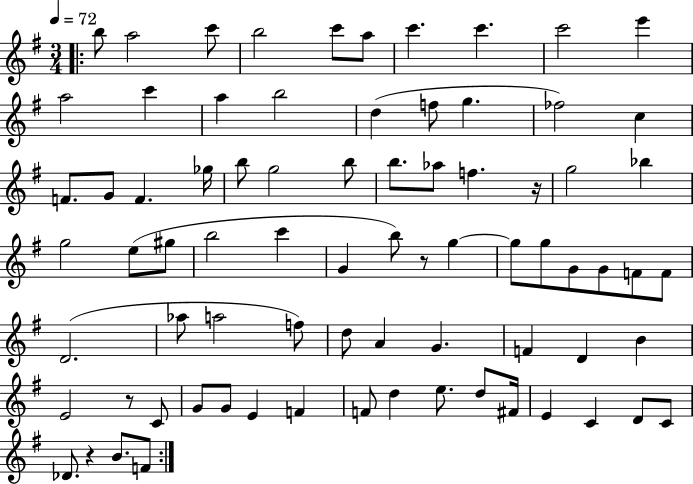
X:1
T:
M:3/4
L:1/8
Q:1/4=72
K:G
|: b a4 c' | b4 c' a | c'3 c'3 | c'4 e'2 |
a4 c'2 | a2 b4 | (d2 =f g3 | _f4) c2 |
=F3/2 G =F3 _g/2 | b g4 b | b3/2 _a =f3 z/2 | g4 _b2 |
g4 (e ^g | b4 c'2 | G2 b) z g2- | g g G G =F =F |
(D6 | _a =a4 =f) | d A2 G3 | =F2 D2 B2 |
E4 z C | G G E2 =F2 | =F d2 e3/2 d ^F/2 | E2 C2 D C |
_D3/2 z2 B3/2 =F :|